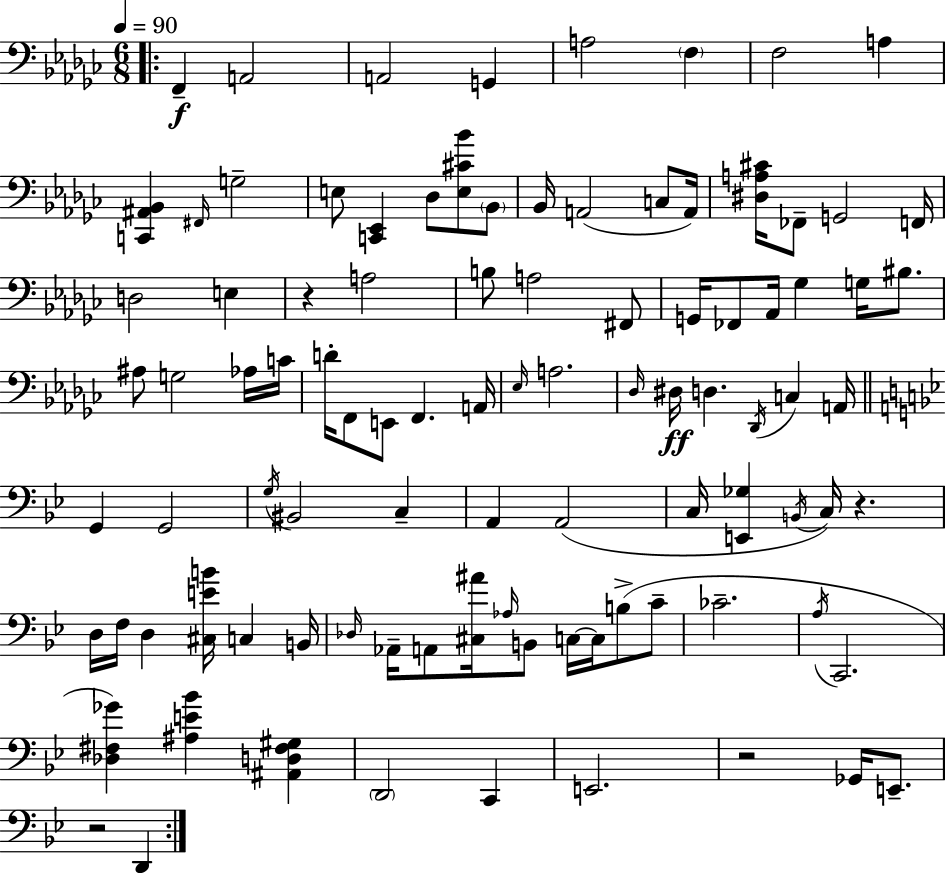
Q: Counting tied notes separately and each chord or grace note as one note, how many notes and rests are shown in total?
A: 96